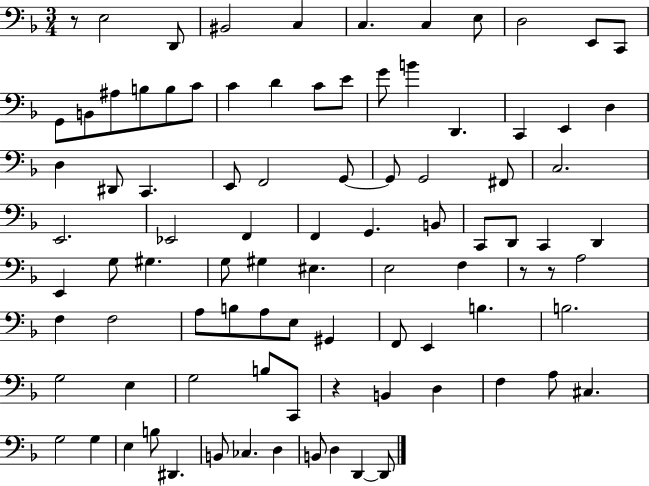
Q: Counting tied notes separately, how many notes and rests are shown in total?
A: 92